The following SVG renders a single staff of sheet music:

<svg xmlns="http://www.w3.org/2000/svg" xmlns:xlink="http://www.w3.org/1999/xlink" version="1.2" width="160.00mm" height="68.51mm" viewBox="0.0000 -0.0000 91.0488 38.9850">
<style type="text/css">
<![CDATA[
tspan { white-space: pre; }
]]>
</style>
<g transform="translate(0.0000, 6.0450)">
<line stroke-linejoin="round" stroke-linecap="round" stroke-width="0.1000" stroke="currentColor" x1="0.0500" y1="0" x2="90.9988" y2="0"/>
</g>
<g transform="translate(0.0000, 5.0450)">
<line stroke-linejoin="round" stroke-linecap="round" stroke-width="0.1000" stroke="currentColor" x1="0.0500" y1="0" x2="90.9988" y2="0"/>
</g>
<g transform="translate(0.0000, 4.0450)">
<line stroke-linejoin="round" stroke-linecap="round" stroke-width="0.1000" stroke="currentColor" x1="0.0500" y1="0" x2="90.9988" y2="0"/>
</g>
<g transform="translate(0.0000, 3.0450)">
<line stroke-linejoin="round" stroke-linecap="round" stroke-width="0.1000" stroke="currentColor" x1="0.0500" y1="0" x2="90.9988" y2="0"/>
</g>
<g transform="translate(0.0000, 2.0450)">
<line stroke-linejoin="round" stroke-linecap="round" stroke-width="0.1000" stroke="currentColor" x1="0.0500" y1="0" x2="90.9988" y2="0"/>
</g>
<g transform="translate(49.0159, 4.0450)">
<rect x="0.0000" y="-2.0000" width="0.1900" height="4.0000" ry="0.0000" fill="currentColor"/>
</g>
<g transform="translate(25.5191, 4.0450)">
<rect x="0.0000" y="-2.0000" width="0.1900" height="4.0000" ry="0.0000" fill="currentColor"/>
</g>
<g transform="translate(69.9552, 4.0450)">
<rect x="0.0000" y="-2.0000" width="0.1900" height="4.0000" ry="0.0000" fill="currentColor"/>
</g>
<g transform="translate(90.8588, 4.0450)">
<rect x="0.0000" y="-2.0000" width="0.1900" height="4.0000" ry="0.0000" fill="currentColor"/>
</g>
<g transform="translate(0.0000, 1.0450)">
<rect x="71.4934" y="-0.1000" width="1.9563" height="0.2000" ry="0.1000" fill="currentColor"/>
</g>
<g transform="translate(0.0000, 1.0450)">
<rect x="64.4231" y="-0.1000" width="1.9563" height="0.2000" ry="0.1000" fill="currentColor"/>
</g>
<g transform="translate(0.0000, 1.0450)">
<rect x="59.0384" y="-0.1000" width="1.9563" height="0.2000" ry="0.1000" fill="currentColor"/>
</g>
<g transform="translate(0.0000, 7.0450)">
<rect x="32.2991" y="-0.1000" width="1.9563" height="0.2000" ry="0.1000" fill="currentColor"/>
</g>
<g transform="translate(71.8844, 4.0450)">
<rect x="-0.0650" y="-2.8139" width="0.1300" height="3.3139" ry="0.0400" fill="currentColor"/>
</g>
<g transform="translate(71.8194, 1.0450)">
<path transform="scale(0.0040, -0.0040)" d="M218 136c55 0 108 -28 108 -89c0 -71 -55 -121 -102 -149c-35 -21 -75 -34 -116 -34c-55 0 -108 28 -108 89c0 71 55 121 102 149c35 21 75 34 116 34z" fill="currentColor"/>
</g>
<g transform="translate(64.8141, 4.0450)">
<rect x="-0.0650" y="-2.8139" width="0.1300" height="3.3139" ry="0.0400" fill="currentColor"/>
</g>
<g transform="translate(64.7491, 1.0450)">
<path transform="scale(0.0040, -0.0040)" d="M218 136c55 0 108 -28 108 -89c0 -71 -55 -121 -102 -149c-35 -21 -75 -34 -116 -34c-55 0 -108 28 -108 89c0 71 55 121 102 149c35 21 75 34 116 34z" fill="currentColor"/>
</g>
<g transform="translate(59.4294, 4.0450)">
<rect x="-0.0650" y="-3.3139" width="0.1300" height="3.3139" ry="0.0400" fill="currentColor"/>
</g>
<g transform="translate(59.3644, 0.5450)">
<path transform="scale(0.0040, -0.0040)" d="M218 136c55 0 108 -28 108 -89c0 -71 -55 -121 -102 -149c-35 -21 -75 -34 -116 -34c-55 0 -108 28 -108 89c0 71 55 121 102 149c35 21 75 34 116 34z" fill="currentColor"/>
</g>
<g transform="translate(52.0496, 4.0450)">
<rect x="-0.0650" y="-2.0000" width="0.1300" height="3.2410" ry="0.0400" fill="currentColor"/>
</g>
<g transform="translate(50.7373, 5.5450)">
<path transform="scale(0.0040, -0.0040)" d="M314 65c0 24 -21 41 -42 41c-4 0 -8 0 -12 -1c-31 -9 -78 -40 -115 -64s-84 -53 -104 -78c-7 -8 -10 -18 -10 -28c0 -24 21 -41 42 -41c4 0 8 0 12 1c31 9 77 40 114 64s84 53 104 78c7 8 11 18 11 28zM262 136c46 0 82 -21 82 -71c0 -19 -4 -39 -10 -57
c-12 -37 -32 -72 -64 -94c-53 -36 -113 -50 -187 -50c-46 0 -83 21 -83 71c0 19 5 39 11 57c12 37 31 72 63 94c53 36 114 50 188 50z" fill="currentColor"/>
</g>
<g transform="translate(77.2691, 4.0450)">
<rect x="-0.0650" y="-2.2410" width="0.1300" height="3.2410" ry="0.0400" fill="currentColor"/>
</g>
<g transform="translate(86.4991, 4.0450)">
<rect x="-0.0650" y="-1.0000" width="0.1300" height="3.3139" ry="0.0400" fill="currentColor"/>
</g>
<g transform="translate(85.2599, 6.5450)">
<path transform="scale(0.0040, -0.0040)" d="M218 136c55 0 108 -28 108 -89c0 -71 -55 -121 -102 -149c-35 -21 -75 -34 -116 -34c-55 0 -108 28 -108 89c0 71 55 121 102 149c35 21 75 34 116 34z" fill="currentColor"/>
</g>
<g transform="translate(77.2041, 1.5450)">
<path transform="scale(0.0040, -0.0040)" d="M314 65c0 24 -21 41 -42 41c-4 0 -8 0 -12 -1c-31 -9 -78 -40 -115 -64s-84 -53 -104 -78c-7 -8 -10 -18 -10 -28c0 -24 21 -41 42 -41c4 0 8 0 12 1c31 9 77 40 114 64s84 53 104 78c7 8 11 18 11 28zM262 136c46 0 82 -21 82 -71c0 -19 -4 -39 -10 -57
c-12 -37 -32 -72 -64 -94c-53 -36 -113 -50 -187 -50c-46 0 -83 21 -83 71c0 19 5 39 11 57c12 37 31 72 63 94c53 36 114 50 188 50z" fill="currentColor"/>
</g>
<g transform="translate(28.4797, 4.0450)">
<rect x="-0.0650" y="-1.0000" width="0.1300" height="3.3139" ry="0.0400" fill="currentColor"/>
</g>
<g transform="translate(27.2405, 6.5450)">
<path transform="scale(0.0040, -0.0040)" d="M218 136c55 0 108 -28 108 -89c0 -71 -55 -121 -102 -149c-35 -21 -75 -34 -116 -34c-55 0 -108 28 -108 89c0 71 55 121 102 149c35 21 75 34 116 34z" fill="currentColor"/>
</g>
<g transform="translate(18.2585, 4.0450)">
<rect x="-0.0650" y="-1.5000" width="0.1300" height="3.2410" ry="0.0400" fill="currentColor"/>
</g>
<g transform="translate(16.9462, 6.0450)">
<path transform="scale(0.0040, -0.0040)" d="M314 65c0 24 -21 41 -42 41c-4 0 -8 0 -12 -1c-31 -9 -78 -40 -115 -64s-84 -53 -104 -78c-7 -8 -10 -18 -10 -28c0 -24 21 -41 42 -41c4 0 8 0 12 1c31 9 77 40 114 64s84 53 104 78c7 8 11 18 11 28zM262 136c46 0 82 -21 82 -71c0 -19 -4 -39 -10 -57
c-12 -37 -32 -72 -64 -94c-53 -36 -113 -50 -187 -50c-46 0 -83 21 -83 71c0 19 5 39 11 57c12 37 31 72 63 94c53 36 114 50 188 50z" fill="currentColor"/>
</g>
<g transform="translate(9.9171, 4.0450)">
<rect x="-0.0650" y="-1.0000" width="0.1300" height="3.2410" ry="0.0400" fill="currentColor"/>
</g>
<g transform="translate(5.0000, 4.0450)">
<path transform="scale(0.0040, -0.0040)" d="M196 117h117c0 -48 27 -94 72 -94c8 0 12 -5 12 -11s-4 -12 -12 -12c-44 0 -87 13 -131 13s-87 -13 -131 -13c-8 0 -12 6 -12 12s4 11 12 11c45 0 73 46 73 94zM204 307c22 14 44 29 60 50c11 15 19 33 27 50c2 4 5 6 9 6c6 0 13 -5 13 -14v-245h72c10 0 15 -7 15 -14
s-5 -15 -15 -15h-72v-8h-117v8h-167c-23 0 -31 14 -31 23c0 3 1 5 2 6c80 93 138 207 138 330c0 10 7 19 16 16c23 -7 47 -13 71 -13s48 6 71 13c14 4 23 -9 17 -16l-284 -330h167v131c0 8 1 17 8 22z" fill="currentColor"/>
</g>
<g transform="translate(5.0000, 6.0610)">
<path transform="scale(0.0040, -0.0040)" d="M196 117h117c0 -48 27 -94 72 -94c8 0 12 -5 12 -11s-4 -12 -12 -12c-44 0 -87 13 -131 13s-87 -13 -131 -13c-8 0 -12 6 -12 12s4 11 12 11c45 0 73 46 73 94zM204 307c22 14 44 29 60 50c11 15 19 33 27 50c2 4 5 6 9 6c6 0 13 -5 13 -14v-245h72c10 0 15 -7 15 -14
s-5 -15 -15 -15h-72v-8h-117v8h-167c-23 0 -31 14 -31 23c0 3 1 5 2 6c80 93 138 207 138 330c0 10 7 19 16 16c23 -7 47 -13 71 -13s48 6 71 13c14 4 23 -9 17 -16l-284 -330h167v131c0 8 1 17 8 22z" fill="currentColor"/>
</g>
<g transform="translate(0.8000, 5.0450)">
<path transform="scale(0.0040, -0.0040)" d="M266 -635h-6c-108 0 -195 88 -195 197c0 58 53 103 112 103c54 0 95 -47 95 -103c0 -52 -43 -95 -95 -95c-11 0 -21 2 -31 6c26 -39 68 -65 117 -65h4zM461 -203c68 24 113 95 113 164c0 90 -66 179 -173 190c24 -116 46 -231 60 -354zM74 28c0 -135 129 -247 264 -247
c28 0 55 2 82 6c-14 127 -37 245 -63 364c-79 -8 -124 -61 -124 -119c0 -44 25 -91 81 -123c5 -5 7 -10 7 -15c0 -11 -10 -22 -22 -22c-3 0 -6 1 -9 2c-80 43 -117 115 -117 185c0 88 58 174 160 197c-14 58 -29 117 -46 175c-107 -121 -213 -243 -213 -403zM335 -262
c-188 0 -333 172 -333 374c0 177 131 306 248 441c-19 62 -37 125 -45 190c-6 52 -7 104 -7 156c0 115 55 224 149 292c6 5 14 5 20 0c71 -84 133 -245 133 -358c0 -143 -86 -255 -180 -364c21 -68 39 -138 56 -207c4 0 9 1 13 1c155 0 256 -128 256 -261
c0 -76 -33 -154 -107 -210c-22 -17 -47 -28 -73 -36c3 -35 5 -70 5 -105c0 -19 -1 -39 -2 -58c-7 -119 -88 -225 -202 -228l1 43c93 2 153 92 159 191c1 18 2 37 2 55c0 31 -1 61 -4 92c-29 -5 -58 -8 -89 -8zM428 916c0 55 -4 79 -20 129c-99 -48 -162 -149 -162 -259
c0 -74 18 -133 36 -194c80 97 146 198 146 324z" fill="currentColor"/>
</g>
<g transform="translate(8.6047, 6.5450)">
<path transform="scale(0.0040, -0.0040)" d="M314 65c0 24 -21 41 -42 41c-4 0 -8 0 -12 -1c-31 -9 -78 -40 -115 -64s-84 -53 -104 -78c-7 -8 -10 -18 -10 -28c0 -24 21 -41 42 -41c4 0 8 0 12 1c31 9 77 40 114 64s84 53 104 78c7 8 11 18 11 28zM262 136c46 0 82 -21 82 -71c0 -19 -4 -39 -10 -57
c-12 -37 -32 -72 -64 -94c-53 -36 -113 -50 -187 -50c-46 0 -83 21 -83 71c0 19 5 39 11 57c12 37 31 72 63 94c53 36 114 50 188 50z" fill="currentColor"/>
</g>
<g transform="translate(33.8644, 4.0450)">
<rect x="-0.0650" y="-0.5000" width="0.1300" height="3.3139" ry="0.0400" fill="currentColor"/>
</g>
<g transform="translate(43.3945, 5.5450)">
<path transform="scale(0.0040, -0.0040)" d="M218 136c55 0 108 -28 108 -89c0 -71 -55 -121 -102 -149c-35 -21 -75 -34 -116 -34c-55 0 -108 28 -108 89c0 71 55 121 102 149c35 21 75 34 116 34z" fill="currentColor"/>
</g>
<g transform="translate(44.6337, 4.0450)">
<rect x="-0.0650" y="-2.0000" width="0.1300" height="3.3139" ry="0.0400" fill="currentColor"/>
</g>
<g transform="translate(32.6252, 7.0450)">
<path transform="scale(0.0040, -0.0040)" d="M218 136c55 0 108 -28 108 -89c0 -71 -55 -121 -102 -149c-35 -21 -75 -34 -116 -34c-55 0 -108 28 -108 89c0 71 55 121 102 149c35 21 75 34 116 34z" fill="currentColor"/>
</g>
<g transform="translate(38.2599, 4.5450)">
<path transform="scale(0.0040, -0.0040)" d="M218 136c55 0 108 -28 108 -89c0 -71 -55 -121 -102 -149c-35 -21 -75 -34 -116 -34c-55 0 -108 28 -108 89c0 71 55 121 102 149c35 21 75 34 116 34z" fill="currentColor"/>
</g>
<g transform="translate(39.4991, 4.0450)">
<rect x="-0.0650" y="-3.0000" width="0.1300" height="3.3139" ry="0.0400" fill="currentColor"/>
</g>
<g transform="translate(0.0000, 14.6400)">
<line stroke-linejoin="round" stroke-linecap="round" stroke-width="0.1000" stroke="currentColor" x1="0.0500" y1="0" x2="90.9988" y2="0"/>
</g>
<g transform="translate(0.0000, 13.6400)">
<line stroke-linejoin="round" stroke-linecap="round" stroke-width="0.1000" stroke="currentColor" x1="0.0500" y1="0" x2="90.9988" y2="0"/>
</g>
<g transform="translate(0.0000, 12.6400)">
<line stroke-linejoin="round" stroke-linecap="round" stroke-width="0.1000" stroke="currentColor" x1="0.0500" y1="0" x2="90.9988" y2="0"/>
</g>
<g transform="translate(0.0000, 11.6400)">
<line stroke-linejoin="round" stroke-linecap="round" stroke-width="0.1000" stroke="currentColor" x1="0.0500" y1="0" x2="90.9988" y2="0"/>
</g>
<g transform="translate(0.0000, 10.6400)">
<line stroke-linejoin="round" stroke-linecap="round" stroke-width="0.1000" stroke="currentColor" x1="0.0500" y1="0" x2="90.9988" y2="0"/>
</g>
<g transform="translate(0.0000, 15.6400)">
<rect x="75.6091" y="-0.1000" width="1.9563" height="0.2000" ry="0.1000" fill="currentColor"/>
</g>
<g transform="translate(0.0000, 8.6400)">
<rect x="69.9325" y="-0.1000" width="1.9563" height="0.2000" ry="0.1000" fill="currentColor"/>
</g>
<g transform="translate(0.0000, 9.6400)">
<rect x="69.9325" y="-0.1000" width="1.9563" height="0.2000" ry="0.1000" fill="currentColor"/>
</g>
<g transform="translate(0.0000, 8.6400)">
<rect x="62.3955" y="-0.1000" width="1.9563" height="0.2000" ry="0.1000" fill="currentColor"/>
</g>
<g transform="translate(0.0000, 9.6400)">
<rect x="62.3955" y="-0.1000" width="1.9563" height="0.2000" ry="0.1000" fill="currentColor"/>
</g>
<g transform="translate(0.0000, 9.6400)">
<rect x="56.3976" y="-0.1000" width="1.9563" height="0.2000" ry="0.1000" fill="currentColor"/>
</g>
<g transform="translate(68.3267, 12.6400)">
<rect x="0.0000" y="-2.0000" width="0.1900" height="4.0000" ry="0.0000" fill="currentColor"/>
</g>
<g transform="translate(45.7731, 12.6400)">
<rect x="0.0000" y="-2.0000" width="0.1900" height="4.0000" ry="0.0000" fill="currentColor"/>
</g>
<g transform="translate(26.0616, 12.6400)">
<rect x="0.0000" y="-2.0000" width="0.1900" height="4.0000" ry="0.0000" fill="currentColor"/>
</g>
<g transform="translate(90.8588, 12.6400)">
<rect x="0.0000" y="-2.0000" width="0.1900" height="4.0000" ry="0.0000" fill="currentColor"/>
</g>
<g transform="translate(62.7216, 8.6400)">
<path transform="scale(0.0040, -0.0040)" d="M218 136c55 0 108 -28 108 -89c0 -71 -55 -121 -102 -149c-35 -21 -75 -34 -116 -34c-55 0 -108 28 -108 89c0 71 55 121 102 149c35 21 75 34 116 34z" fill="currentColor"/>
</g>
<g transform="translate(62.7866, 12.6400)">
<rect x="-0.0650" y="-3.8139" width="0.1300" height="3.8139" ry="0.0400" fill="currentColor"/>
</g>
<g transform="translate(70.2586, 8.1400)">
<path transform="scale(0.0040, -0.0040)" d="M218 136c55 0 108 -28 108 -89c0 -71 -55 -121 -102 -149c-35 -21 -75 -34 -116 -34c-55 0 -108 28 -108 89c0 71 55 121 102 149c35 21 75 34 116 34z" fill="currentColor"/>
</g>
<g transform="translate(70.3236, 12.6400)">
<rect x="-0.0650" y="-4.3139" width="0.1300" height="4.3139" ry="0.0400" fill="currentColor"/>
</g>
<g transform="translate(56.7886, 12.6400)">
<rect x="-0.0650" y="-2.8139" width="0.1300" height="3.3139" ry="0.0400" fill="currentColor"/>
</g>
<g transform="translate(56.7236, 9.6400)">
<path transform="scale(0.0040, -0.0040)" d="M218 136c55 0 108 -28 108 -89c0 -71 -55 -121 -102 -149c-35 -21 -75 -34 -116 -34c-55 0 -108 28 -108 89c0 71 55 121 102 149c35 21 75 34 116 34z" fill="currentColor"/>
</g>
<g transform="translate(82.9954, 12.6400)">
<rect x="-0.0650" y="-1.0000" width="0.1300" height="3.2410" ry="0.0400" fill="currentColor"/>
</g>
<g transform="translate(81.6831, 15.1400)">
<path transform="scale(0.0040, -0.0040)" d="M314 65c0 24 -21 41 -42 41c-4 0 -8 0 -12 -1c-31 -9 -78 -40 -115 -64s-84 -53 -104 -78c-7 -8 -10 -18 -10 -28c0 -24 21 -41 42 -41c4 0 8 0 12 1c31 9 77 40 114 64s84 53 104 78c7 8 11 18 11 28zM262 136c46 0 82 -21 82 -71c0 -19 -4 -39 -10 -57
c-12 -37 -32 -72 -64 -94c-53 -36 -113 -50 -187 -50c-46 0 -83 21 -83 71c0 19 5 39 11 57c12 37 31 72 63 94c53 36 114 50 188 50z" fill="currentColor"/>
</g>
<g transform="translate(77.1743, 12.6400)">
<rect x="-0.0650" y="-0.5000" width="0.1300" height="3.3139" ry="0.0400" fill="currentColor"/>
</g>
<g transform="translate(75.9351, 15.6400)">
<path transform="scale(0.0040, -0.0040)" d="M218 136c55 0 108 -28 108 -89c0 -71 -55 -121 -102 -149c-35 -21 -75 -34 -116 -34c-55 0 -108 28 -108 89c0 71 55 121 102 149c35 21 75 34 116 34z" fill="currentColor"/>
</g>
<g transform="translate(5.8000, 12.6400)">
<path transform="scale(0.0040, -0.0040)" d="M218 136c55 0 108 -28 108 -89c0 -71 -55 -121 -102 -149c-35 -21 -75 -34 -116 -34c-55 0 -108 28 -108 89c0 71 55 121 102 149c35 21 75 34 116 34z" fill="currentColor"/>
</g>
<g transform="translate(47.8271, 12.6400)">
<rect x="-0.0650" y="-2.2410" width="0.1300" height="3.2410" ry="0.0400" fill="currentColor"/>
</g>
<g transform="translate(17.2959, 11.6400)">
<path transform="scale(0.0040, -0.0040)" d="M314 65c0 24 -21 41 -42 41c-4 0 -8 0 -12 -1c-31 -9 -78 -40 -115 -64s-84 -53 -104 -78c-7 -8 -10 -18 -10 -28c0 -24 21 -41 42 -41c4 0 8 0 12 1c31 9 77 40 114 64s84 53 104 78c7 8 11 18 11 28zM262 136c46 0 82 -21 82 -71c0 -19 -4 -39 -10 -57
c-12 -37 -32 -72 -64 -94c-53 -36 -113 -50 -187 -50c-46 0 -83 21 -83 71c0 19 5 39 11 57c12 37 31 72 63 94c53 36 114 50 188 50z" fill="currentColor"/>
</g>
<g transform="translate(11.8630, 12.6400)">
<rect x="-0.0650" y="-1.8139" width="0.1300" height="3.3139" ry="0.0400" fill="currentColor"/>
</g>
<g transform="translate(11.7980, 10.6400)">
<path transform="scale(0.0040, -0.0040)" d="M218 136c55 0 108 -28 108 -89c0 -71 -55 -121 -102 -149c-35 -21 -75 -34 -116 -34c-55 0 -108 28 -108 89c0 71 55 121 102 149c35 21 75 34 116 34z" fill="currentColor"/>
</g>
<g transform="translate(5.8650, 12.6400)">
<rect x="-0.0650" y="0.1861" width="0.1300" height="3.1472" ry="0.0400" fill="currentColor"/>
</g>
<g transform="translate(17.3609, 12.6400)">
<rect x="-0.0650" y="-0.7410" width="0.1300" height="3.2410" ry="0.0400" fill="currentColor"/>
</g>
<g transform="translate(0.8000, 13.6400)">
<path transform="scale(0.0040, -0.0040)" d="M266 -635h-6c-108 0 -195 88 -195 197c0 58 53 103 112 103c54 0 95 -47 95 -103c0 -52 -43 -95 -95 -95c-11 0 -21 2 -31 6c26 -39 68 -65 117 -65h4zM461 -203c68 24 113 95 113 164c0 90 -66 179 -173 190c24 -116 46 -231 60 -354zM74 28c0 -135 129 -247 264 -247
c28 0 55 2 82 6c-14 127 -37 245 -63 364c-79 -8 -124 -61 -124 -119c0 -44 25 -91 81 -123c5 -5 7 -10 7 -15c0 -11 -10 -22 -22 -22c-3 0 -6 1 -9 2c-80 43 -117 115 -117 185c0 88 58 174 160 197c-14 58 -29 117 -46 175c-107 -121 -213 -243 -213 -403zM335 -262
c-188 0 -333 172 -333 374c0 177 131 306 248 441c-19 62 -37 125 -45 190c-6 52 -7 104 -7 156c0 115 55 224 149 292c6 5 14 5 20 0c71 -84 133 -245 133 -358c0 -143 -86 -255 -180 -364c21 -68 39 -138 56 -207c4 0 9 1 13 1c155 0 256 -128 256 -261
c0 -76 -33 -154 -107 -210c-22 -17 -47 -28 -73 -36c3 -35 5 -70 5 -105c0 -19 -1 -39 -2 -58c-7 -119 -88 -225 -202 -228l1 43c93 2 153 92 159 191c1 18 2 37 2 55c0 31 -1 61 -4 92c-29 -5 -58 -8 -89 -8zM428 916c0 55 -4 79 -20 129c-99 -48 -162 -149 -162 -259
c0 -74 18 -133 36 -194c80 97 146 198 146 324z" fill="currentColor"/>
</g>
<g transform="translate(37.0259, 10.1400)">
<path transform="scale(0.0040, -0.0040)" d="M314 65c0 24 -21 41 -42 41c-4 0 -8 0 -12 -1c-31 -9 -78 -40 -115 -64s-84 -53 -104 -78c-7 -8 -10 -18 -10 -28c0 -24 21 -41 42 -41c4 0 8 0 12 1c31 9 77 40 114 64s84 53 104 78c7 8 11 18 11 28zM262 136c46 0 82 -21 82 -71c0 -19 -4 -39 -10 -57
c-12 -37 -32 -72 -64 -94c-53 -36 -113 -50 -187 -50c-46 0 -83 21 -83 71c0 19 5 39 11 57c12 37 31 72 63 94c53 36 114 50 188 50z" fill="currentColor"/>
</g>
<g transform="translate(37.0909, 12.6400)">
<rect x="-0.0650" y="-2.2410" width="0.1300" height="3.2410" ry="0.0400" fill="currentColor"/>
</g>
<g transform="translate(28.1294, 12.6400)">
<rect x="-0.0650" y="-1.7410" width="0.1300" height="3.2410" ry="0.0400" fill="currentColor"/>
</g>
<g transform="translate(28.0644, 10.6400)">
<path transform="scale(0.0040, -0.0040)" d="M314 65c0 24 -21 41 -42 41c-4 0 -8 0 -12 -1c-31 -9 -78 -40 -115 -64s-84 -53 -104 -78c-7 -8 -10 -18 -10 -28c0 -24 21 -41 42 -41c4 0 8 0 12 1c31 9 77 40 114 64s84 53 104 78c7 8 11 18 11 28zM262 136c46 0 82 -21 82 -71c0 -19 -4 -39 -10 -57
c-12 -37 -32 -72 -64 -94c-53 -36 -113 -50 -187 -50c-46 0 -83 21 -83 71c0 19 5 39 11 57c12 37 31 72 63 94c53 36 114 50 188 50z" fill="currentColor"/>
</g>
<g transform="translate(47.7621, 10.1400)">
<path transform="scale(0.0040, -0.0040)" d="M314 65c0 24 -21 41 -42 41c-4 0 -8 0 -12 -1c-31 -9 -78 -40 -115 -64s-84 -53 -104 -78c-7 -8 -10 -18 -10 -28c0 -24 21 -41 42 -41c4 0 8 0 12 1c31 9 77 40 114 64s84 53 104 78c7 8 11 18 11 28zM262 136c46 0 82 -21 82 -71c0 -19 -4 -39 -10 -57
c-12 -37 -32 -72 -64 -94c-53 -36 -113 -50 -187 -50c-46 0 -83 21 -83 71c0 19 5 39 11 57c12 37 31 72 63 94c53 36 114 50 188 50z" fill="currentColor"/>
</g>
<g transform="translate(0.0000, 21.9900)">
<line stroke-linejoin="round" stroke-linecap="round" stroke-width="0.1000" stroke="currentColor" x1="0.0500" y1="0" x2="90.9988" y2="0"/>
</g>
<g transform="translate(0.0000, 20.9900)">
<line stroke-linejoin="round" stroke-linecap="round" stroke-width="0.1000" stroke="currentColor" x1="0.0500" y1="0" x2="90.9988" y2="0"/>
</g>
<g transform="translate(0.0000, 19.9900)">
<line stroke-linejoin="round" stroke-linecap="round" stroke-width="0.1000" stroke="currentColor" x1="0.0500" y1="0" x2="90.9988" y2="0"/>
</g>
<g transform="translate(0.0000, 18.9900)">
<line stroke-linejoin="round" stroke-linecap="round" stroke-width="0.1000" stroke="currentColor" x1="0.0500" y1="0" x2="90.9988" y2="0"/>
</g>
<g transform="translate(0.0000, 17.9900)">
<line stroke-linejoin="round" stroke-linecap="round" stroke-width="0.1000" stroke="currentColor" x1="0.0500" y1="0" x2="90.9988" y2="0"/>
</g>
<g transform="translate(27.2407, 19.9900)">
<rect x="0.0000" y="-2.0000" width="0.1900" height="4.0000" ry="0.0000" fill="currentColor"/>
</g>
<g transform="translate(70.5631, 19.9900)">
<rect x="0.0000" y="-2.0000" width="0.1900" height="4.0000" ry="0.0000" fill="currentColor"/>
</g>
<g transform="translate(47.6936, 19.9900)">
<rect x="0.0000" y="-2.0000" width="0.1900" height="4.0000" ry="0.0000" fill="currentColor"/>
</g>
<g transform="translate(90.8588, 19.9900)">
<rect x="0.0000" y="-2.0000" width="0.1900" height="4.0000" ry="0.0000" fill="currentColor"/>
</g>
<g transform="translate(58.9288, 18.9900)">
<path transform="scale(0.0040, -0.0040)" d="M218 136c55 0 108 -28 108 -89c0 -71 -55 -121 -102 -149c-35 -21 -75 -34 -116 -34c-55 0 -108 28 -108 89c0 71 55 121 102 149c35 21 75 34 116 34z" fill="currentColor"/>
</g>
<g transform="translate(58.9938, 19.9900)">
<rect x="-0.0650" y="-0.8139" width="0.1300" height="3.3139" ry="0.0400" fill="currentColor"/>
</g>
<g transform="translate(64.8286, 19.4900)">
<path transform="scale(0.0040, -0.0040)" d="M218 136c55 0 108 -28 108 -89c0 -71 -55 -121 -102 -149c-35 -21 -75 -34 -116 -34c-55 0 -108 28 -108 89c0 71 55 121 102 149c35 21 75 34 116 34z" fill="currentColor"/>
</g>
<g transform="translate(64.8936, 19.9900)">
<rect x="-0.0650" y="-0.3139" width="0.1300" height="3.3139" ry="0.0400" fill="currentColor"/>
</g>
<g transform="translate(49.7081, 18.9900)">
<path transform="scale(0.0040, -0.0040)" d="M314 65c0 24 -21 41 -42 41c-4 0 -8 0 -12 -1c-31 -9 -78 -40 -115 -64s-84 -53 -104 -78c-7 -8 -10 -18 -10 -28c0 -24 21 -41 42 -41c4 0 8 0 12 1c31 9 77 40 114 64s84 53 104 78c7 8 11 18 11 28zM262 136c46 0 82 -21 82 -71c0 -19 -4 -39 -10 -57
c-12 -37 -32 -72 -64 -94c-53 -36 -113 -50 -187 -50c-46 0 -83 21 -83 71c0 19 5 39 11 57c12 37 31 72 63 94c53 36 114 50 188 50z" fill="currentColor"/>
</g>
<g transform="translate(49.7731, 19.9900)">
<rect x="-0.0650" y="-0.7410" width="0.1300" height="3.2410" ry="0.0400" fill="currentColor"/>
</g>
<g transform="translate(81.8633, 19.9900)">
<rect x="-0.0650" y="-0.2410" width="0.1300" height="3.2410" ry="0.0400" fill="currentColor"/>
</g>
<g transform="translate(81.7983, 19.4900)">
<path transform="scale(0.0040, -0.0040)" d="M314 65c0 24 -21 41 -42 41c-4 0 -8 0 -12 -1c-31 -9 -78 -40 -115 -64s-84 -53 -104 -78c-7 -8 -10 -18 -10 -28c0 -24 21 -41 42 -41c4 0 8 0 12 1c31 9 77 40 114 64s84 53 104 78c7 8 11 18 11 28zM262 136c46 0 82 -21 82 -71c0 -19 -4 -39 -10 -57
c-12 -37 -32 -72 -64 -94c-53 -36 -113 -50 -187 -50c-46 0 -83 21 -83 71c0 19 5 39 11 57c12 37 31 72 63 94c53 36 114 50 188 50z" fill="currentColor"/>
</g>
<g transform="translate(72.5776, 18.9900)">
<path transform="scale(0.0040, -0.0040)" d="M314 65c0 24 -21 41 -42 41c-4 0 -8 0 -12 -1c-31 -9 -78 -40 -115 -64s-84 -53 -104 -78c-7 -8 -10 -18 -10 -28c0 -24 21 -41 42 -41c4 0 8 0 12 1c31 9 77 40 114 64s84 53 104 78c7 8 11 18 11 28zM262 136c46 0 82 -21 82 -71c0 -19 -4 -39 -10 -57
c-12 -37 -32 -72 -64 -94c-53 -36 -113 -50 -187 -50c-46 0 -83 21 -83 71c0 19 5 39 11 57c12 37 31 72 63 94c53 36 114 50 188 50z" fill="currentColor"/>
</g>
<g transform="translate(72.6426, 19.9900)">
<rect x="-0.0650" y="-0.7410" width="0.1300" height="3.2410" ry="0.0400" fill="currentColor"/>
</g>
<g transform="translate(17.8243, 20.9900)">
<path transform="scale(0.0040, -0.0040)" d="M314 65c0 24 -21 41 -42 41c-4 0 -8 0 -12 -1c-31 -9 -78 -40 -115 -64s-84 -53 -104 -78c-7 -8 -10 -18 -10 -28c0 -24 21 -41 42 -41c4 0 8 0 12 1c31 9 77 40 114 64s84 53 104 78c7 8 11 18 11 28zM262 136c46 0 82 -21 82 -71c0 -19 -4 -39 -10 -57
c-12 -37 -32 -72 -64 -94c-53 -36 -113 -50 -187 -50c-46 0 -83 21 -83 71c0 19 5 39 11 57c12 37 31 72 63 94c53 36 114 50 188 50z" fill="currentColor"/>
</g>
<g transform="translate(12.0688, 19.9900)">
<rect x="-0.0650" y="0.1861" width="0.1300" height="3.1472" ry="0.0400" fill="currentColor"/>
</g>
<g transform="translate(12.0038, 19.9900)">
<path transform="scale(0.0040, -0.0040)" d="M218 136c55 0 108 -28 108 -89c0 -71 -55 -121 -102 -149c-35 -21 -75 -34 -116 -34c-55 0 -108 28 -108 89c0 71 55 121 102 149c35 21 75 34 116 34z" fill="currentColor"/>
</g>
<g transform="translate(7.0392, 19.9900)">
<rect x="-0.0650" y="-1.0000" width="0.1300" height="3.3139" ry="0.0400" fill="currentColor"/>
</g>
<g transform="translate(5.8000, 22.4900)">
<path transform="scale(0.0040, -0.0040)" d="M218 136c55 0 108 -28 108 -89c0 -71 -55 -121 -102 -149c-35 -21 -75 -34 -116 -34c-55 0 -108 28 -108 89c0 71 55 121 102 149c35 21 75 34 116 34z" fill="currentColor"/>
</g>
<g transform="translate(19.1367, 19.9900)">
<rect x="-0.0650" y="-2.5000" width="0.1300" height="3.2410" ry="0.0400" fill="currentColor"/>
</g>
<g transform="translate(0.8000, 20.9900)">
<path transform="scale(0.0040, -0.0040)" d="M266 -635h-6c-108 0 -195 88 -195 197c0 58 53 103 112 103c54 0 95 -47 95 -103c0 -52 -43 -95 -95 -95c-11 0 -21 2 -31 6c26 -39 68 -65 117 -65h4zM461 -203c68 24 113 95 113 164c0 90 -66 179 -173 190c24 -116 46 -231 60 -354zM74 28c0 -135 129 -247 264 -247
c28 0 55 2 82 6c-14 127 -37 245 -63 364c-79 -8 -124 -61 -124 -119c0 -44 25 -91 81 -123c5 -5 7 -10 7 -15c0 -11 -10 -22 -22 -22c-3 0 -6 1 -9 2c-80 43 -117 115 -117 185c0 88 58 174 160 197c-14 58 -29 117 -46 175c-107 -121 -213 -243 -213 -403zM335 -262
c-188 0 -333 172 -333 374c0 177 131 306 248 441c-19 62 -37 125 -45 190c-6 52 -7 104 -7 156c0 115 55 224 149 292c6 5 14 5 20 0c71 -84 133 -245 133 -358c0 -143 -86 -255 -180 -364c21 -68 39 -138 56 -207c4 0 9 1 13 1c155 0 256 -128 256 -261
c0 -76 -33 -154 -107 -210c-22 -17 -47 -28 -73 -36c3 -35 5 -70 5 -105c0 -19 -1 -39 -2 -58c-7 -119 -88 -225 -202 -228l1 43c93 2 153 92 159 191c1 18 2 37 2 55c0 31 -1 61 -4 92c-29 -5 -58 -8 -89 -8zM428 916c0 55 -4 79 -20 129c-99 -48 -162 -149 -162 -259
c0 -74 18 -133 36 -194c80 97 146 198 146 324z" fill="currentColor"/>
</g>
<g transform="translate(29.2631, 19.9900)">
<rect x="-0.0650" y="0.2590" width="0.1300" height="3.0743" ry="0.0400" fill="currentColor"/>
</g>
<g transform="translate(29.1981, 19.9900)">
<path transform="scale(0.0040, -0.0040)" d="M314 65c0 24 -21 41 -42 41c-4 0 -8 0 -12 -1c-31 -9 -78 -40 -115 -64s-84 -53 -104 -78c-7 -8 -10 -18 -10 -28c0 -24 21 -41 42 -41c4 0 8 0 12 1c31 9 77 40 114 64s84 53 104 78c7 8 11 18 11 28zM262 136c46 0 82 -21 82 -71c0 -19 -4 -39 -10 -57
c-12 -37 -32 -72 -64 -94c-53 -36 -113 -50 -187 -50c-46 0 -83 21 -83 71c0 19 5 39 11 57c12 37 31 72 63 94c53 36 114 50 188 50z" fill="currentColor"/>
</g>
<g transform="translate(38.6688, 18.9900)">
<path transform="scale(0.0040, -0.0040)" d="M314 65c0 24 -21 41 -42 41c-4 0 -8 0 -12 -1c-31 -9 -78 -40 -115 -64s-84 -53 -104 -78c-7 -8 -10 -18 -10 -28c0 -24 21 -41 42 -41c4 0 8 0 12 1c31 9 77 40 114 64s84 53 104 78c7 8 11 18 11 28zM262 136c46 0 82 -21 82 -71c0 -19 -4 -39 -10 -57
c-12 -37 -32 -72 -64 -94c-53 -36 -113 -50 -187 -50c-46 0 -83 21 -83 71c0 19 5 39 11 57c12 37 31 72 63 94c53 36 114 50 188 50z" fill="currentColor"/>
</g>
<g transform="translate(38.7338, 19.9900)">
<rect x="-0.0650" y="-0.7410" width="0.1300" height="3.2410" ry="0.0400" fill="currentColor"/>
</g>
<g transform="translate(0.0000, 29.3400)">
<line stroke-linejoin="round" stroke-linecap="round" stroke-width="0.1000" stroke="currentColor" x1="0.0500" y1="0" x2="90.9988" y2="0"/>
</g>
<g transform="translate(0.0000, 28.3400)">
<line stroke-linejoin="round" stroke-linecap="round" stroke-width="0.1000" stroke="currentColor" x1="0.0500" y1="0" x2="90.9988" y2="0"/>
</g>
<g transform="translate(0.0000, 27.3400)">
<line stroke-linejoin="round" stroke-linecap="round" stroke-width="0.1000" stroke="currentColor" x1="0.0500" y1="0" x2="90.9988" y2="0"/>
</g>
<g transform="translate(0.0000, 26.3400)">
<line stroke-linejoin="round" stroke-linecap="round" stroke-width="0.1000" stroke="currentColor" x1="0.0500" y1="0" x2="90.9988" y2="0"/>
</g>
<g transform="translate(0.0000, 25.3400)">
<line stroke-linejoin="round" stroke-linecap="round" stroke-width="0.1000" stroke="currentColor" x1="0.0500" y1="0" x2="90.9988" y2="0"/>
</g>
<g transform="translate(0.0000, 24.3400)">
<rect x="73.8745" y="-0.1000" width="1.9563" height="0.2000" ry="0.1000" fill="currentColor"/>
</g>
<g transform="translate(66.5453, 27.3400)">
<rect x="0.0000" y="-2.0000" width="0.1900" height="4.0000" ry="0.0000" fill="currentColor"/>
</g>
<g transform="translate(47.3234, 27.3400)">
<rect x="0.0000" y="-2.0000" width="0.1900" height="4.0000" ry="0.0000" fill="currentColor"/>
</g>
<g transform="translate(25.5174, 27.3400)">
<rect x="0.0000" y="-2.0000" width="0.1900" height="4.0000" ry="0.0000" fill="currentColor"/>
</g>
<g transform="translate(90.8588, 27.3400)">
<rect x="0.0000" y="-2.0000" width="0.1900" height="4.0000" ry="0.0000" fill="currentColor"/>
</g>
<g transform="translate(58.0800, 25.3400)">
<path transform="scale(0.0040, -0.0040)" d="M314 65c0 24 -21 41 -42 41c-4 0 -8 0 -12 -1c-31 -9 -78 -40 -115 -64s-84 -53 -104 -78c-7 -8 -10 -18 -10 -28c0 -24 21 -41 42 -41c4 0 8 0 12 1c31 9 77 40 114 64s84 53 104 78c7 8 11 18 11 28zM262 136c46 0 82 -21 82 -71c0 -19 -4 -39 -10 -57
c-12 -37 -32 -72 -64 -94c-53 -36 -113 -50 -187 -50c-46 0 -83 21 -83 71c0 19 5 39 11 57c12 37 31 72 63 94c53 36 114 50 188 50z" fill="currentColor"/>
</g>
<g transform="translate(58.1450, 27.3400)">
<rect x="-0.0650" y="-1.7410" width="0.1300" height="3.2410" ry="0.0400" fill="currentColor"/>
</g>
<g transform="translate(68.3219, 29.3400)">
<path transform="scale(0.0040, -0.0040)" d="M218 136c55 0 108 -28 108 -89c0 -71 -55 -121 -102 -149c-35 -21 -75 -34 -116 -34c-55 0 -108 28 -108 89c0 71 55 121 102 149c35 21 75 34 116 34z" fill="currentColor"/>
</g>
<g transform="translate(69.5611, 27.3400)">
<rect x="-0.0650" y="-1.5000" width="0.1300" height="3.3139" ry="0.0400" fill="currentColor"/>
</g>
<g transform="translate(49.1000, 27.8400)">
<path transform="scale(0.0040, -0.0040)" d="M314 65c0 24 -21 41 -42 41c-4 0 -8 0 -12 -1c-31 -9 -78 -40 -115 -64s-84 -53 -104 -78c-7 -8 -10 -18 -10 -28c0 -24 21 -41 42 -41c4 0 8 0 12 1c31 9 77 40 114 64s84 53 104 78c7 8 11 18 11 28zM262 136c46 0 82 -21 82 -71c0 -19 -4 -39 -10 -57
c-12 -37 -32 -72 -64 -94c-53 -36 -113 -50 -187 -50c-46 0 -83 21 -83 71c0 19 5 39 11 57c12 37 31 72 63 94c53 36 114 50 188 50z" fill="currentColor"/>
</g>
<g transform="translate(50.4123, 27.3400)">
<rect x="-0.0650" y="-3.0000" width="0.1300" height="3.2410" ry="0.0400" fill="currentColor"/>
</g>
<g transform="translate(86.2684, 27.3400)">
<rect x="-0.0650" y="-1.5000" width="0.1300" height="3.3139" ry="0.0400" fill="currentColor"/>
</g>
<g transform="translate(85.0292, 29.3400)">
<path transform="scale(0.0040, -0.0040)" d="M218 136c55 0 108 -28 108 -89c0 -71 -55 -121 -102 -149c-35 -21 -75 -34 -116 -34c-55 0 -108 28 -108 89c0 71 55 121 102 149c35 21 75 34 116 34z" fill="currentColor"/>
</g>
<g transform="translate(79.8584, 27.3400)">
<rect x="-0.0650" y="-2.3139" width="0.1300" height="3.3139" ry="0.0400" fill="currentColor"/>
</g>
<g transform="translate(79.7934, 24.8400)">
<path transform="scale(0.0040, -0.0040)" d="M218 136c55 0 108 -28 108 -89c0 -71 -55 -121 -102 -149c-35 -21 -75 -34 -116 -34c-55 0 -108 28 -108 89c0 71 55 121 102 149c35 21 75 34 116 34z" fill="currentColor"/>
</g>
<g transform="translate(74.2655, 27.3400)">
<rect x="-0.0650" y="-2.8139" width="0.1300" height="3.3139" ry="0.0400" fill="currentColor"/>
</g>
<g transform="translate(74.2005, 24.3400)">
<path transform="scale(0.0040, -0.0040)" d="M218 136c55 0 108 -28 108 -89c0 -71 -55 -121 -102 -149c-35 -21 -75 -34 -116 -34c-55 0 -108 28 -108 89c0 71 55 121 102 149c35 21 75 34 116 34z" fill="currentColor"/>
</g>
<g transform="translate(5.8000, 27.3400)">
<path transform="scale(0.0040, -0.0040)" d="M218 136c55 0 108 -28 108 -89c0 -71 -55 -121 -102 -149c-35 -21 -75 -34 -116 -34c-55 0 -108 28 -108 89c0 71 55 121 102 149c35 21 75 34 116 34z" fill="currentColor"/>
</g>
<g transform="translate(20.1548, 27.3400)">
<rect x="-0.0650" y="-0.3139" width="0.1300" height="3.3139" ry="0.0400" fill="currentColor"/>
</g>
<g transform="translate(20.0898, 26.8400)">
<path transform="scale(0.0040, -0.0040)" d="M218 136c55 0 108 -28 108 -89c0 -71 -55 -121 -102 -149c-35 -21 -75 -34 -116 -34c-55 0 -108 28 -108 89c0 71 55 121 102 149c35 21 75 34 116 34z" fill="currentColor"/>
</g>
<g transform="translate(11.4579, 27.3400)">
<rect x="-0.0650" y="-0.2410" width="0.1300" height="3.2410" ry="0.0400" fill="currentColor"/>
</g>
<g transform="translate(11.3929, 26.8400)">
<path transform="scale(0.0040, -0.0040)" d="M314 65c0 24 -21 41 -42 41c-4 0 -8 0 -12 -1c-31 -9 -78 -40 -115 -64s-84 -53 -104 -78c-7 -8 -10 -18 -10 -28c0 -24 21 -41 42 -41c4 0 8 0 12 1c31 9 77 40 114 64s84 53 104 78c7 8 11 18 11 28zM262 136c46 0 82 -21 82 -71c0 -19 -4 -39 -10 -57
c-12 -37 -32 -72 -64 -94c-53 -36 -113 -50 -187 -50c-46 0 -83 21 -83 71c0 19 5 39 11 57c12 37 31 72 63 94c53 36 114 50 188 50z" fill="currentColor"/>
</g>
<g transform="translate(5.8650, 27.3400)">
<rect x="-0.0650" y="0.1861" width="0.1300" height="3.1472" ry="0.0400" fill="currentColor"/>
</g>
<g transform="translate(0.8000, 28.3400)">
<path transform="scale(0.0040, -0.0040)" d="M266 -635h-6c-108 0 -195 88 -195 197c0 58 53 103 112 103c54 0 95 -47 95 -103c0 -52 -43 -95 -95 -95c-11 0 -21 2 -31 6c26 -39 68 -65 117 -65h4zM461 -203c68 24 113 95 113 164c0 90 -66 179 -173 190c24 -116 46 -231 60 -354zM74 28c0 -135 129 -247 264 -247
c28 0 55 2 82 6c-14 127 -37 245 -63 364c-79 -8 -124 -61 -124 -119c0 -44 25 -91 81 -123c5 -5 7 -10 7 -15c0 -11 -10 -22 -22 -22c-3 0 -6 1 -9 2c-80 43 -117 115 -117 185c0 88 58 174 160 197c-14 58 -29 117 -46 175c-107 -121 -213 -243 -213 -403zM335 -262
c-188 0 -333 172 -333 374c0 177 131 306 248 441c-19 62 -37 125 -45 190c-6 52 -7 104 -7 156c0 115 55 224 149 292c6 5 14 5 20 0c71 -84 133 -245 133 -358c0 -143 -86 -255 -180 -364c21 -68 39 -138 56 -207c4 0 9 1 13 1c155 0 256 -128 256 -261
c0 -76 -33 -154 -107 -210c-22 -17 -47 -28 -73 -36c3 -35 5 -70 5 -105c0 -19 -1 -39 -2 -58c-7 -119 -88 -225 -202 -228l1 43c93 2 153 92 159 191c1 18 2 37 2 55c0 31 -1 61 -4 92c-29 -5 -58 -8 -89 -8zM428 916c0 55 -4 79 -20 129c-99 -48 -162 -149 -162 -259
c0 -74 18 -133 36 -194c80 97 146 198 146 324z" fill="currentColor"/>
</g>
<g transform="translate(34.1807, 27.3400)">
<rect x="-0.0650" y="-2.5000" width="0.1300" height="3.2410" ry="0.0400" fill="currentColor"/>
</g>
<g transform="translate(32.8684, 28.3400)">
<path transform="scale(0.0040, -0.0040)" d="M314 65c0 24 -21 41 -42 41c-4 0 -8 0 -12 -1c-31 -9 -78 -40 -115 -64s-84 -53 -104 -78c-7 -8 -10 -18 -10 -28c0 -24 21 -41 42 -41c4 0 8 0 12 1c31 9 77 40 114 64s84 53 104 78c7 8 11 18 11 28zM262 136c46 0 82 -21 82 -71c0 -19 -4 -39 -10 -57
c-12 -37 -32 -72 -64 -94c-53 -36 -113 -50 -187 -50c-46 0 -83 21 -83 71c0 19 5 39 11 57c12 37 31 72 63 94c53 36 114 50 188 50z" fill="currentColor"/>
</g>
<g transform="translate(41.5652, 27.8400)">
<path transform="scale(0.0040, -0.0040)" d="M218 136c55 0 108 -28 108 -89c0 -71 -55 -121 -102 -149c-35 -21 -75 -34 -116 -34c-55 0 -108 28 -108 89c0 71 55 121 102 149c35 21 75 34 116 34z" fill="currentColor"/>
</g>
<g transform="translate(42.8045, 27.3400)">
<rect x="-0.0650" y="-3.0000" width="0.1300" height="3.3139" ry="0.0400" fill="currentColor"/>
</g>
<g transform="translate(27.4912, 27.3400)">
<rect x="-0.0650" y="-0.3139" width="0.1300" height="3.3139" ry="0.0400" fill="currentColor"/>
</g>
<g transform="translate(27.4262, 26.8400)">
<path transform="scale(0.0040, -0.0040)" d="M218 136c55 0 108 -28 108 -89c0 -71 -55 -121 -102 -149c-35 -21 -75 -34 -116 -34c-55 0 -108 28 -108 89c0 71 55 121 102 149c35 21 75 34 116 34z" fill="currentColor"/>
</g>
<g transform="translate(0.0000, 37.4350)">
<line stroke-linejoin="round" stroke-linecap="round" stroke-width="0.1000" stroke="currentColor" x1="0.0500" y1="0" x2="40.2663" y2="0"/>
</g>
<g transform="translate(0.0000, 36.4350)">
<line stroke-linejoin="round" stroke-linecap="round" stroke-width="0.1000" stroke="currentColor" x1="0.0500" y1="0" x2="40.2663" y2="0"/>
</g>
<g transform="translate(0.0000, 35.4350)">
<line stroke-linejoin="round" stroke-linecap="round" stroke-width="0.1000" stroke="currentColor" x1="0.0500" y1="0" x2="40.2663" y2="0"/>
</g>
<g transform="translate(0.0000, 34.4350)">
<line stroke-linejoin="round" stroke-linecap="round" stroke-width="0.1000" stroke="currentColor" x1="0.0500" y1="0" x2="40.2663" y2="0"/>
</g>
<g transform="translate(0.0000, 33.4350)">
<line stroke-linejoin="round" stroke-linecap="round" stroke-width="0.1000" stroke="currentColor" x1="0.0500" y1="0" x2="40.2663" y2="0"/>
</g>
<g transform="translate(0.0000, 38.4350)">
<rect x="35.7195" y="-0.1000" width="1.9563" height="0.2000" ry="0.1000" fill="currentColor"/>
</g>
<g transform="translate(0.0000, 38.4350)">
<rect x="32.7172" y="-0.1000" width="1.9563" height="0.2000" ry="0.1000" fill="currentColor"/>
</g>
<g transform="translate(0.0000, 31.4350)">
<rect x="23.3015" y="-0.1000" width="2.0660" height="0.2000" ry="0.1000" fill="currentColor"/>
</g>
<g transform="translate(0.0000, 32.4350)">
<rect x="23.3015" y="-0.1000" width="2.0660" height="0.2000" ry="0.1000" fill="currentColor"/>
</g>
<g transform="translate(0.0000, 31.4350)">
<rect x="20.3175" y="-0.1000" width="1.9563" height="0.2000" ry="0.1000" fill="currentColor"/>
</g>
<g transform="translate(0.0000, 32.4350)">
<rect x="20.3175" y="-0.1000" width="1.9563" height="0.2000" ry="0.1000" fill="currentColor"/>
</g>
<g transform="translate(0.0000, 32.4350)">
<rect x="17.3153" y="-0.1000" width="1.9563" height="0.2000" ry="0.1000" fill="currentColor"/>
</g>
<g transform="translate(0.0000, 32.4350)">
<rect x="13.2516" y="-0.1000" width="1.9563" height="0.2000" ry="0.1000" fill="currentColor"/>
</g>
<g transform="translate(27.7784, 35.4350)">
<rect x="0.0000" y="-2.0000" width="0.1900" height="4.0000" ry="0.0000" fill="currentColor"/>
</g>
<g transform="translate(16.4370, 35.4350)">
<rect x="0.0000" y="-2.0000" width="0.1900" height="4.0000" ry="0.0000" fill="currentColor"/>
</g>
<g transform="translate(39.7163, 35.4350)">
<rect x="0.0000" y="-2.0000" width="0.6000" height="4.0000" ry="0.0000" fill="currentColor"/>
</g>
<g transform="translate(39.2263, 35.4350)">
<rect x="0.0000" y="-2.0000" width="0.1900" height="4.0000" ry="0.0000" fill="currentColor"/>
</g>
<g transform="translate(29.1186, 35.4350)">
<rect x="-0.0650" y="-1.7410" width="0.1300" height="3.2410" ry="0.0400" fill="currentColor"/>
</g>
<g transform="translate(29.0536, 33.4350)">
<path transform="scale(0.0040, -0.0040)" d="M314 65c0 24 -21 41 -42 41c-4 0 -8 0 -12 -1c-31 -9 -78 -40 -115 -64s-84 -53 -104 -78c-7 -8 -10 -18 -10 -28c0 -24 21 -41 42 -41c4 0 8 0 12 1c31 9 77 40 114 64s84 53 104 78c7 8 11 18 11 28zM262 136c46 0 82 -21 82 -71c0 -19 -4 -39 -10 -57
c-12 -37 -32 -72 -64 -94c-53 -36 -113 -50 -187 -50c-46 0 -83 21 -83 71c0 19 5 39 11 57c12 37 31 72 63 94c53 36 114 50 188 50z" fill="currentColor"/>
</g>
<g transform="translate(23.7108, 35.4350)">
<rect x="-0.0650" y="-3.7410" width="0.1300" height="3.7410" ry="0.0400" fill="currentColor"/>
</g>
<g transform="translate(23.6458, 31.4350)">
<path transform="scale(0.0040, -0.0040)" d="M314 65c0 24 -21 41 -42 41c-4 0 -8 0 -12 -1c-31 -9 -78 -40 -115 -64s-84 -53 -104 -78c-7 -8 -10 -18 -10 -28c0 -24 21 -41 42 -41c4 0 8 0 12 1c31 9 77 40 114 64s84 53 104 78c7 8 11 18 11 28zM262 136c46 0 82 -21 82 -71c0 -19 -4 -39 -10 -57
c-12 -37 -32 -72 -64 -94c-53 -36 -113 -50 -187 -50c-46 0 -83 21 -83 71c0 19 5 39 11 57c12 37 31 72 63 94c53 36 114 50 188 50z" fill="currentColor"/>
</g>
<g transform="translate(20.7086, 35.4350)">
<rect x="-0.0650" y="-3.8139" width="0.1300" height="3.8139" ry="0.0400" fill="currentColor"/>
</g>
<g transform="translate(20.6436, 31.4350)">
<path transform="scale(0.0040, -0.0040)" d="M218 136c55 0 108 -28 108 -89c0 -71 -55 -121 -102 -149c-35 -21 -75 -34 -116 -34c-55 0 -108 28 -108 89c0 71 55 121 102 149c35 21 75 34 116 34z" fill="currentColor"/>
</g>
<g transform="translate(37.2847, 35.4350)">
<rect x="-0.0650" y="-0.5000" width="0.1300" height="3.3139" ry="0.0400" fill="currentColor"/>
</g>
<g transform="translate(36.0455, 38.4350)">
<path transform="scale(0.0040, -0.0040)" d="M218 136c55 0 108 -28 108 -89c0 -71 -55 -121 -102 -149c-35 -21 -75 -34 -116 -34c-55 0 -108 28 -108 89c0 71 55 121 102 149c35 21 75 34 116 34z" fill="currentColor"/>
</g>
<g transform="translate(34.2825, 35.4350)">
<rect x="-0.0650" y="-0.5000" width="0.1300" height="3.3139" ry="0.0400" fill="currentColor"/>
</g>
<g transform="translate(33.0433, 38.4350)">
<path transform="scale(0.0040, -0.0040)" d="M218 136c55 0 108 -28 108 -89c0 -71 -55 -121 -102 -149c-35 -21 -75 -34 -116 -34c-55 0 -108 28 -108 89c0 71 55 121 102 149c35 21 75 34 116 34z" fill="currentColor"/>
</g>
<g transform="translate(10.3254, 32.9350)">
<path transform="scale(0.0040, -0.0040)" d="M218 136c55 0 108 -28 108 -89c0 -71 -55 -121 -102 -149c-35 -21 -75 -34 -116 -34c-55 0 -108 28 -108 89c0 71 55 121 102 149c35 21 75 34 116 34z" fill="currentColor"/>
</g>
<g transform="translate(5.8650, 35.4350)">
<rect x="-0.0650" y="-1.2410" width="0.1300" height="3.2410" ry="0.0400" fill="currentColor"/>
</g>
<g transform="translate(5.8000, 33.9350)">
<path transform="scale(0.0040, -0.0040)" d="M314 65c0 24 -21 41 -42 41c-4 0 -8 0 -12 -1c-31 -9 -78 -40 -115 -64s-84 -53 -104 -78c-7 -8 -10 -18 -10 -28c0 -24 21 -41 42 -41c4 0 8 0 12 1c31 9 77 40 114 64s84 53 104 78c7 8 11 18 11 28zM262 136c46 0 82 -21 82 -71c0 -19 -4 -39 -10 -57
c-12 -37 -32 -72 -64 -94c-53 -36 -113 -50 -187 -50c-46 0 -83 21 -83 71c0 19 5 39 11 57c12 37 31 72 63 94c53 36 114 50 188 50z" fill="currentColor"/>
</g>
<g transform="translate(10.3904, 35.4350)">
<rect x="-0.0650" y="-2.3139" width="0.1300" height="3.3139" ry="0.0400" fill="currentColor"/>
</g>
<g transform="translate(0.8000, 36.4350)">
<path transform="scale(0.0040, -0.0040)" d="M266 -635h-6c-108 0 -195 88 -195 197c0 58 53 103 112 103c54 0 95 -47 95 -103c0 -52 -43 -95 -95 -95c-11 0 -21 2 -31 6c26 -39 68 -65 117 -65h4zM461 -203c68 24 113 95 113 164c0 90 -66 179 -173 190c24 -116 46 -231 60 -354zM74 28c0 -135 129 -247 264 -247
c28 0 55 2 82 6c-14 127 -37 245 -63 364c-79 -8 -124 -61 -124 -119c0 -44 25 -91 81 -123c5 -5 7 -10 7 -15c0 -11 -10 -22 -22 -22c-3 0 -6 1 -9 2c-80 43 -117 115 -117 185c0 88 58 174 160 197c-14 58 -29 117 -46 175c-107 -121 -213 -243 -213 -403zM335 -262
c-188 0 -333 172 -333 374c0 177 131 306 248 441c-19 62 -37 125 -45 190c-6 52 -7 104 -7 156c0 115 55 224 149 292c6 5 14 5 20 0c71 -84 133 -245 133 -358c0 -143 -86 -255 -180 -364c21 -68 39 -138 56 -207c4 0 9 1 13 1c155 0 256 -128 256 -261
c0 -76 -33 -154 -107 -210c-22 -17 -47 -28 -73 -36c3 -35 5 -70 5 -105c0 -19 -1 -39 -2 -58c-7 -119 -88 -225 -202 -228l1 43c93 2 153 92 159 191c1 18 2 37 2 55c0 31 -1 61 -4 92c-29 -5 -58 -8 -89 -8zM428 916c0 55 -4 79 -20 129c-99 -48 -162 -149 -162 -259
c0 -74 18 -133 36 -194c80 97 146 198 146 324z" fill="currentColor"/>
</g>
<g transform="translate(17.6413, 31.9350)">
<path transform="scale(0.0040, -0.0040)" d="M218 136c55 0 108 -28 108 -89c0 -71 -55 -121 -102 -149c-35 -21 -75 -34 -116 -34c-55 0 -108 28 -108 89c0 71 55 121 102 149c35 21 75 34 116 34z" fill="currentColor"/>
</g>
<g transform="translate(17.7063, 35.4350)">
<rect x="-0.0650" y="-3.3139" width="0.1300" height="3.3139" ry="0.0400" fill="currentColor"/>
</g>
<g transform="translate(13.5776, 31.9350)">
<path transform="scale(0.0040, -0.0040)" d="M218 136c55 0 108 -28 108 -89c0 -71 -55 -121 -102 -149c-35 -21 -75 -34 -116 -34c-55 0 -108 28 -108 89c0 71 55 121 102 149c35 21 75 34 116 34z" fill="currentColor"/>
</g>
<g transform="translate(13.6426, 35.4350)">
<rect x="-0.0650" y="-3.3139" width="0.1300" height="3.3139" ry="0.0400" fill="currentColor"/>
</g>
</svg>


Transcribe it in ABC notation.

X:1
T:
M:4/4
L:1/8
K:C
D4 E4 | D2 C2 A2 F2 | F4 b2 a2 | a2 g4 D2 |
B2 f2 d4 | f4 g4 | g4 a2 c'2 | d'2 C2 D4 |
D2 B2 G4 | B4 d4 | d4 d2 c2 | d4 c4 |
B2 c4 c2 | c2 G4 A2 | A4 f4 | E2 a2 g2 E2 |
e4 g2 b2 | b2 c'2 c'4 | f4 C2 C2 |]